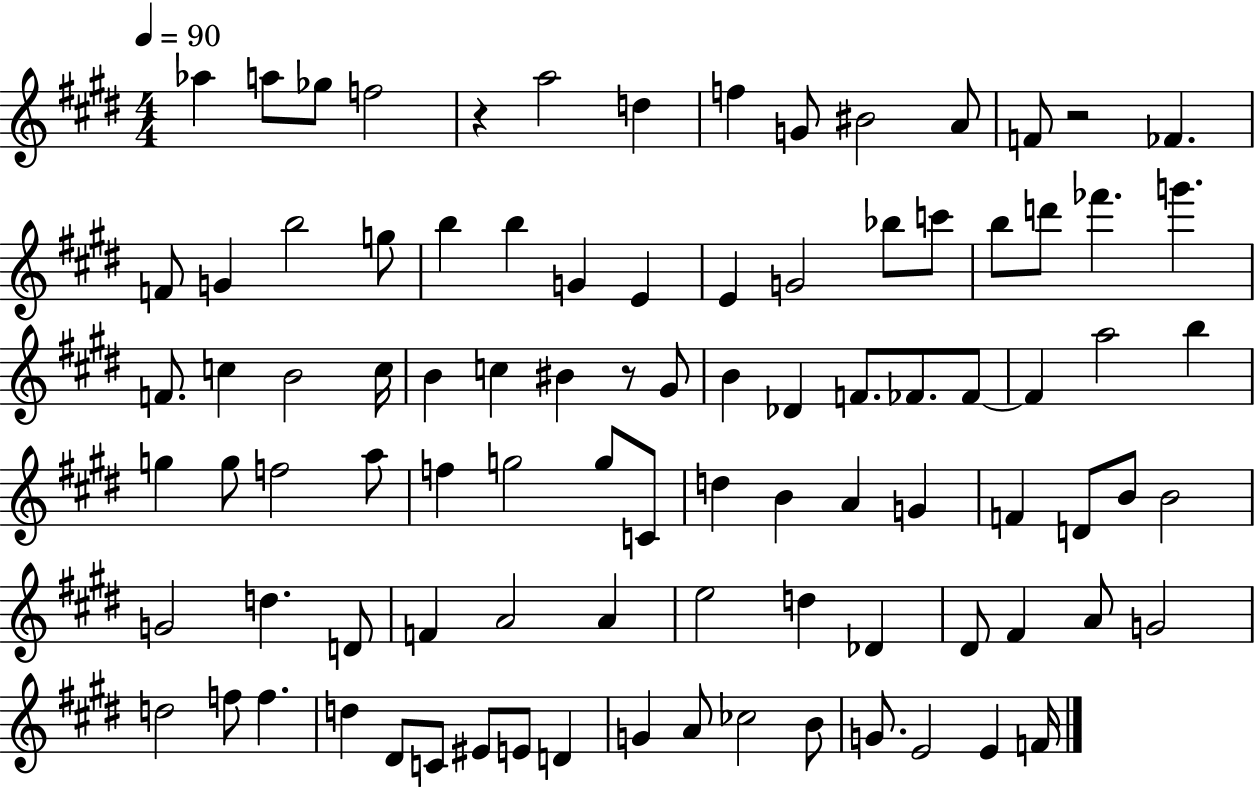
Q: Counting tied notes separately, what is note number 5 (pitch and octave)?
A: A5